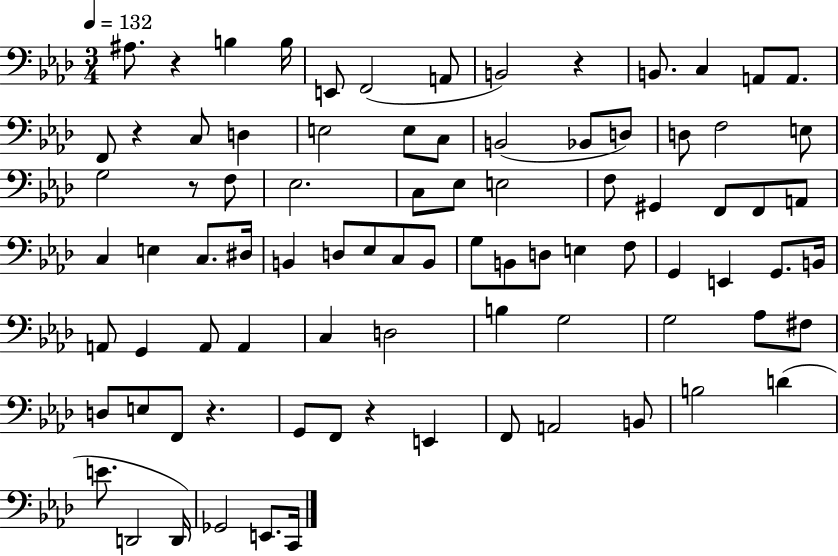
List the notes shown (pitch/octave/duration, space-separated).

A#3/e. R/q B3/q B3/s E2/e F2/h A2/e B2/h R/q B2/e. C3/q A2/e A2/e. F2/e R/q C3/e D3/q E3/h E3/e C3/e B2/h Bb2/e D3/e D3/e F3/h E3/e G3/h R/e F3/e Eb3/h. C3/e Eb3/e E3/h F3/e G#2/q F2/e F2/e A2/e C3/q E3/q C3/e. D#3/s B2/q D3/e Eb3/e C3/e B2/e G3/e B2/e D3/e E3/q F3/e G2/q E2/q G2/e. B2/s A2/e G2/q A2/e A2/q C3/q D3/h B3/q G3/h G3/h Ab3/e F#3/e D3/e E3/e F2/e R/q. G2/e F2/e R/q E2/q F2/e A2/h B2/e B3/h D4/q E4/e. D2/h D2/s Gb2/h E2/e. C2/s